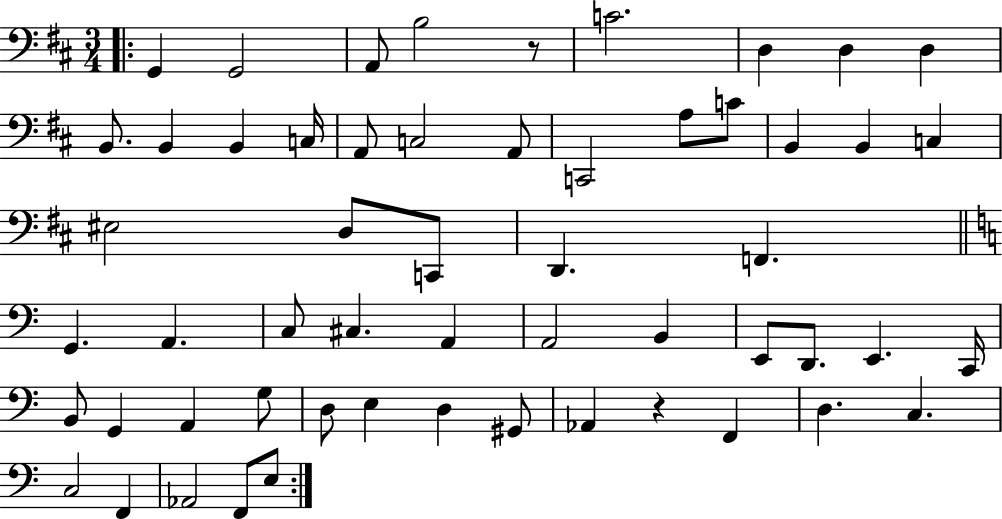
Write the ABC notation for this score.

X:1
T:
M:3/4
L:1/8
K:D clef=bass
|: G,,2 G,,4 | A,, B,4 z | =C6 | D,2 D,2 D,2 |
B,,3/2 B,,2 B,,2 =C,/2 | A,, =C,4 A,, | =C,,4 A, =C | B,,2 B,,2 =C,2 |
^E,4 D, =C,, | D,,3 =F,,3 ||
K:C clef=bass
G,,3 A,,3 | C, ^C,3 A,,2 | A,,4 B,,2 | E,, D,,3/2 E,,3 C,,/2 |
B,, G,,2 A,,2 G, | D, E,2 D,2 ^G,, | _A,,2 z2 F,,2 | D,3 C,3 |
C,4 F,,2 | _A,,4 F,, E, :|